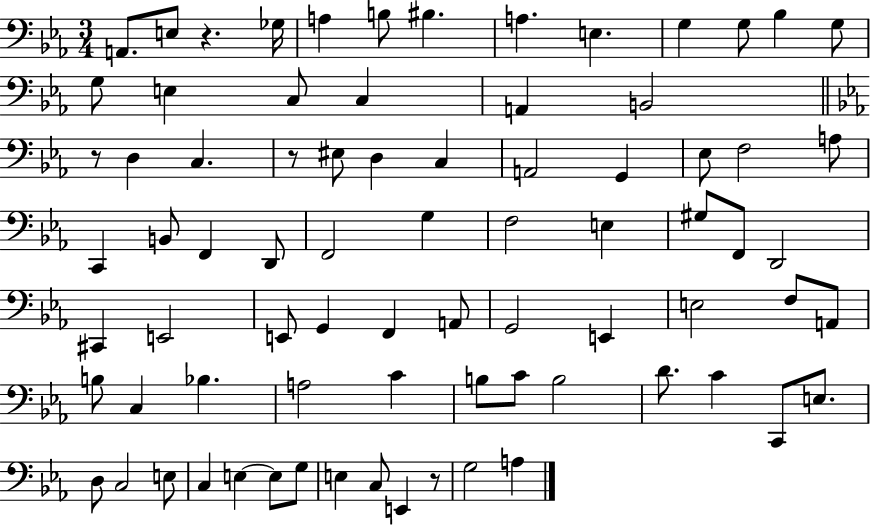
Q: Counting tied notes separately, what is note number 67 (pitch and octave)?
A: E3